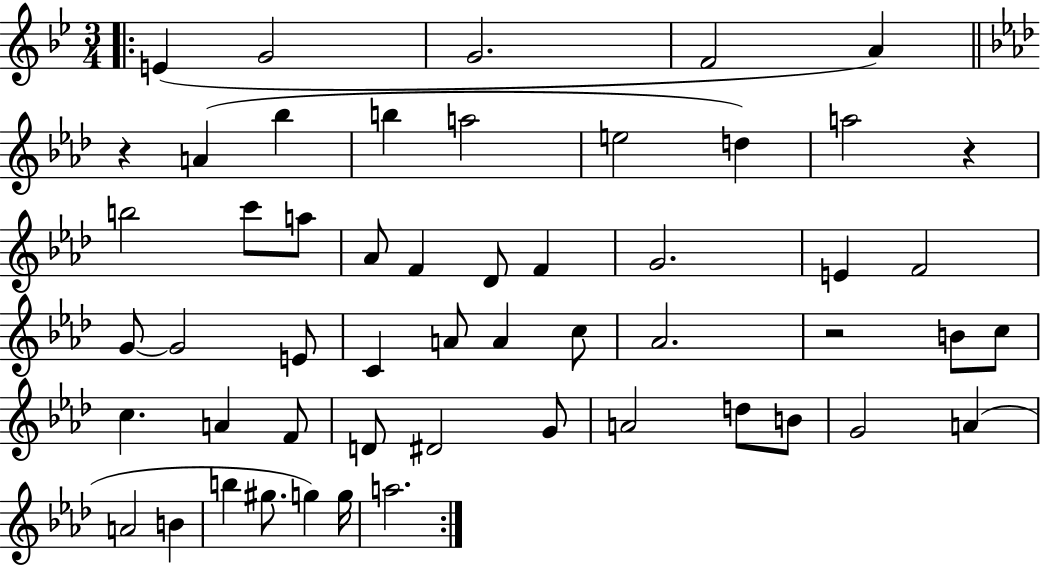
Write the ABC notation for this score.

X:1
T:
M:3/4
L:1/8
K:Bb
|: (=E2 G4 | G6 | F4 A2) ||
K:Fm
z2 (=A2 b2 | =b2 =a4 | =e4 =d2) | =a4 z2 |
=b4 c' =a | A F2 D F2 | G6 | =E2 F4 |
G- G4 =E | C2 =A =A2 c | A6 | z4 =B c |
c3 =A2 F | =D ^D4 G | =A4 =d =B | G4 (=A2 |
=A4 =B2 | =b2 ^g3/2 =g2) =g/2 | =a6 :|